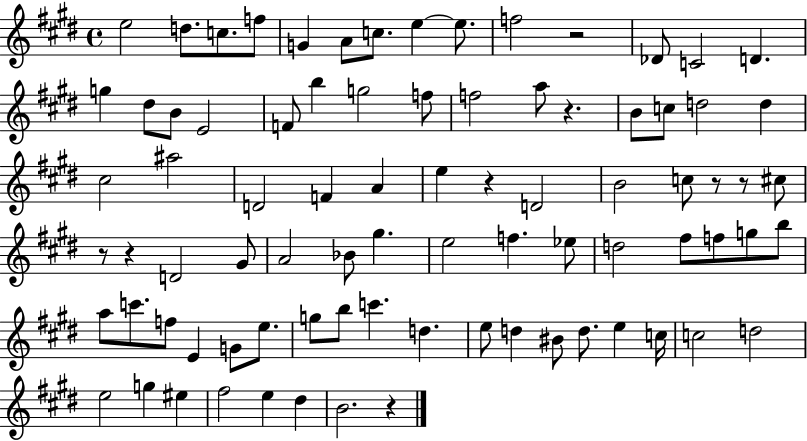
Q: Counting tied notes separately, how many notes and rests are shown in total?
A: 83